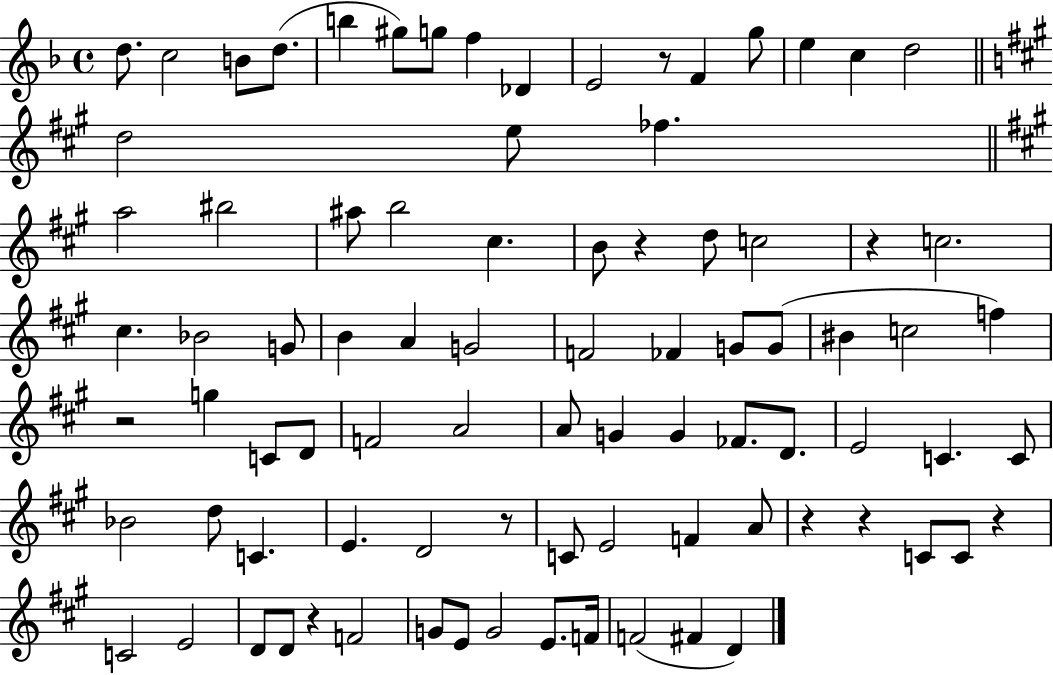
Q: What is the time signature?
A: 4/4